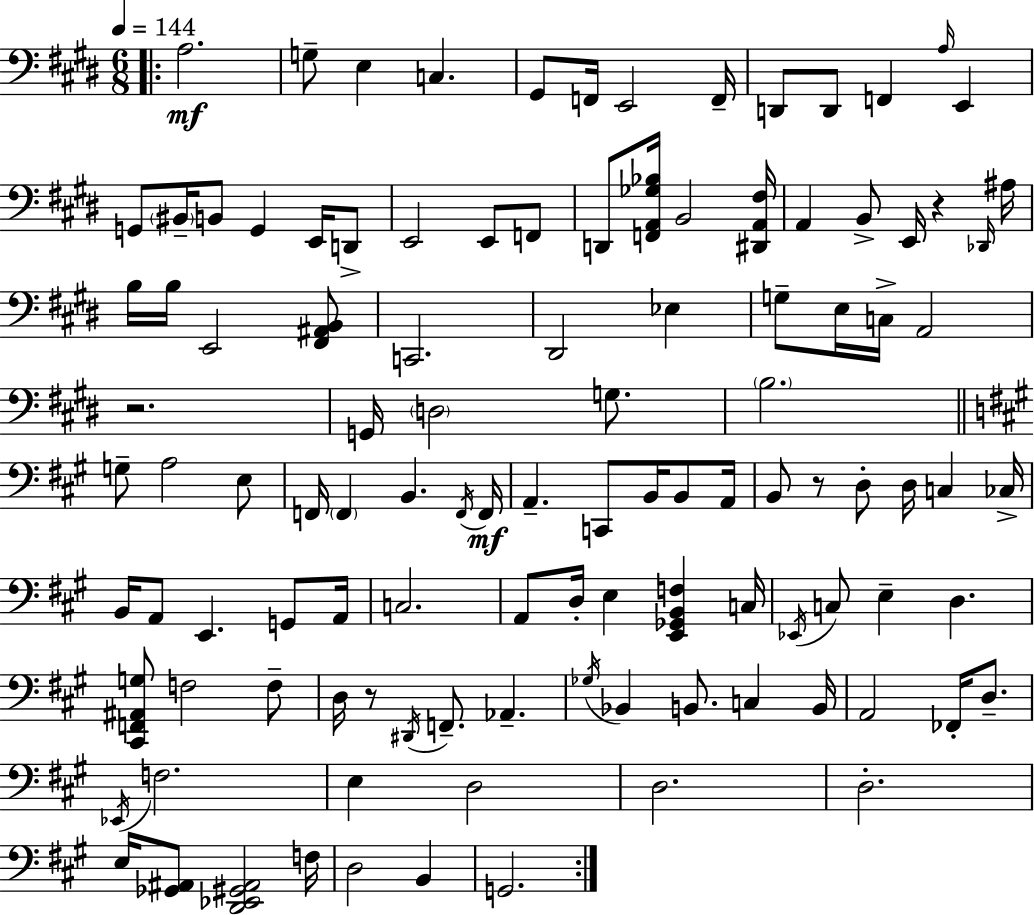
X:1
T:
M:6/8
L:1/8
Q:1/4=144
K:E clef=bass
|: !mf!A,6 | !tenuto!=G, E,2 =C,3 | G,, =F,,/2 E,,4 !tenuto!=F,,/2 | =D,, =D,, =F,,2 {A,/2} E,,2 |
=G,, !tenuto!^B,,/2 =B,, =G,,2 E,,/2 !accent!=D,, | E,,4 E,, =F,, | =D,, [=F,,A,,_G,_B,]/2 =B,,4 [^D,,A,,^F,]/2 | A,,2 !accent!B,, E,,/2 z2 {_D,,/2} ^A,/2 |
B,/2 B,/2 E,,4 [F,,^A,,B,,] | =C,,6 | D,,4 _E,2 | !tenuto!=G, E,/2 !accent!=C,/2 A,,4 |
z6 | =G,,/2 =D,4 =G,3/2 | B,6 ||
K:A clef=bass
!tenuto!=G, A,4 E, | =F,,/2 =F,,2 B,,3 {/=F,,/2} !mf!=F,,/2 | !tenuto!A,,3 =C,, B,,/2 B,, A,,/2 | B,, z .D, D,/2 =C,2 !accent!_C,/2 |
B,,/2 A,, E,,3 =G,, A,,/2 | =C,6 | A,, .D,/2 E,2 [E,,_G,,B,,=F,]2 =C,/2 | {/_E,,/2} =C, !tenuto!=E,2 D,3 |
[C,,=F,,^A,,=G,] =F,4 !tenuto!=F, | D,/2 z {/^D,,/2} !tenuto!=F,,3/2 !tenuto!_A,,3 | {/_G,/2} _B,,2 =B,,3/2 =C,2 =B,,/2 | A,,4 ._F,,/2 !tenuto!D,3/2 |
{/_E,,/2} =F,6 | E,2 D,4 | D,6 | .D,6 |
E,/2 [_G,,^A,,] [D,,_E,,^G,,^A,,]4 =F,/2 | D,4 B,,2 | =G,,6 :|